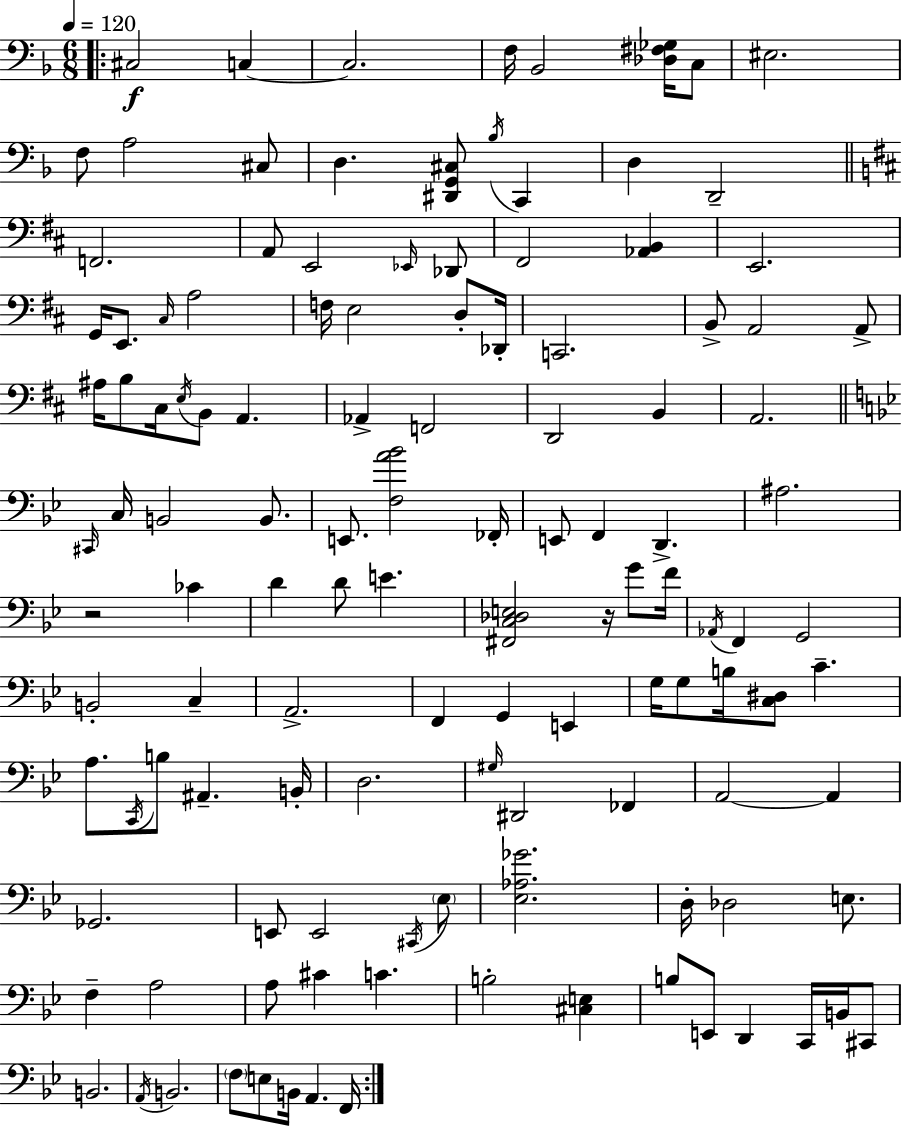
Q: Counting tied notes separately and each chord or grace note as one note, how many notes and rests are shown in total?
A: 123